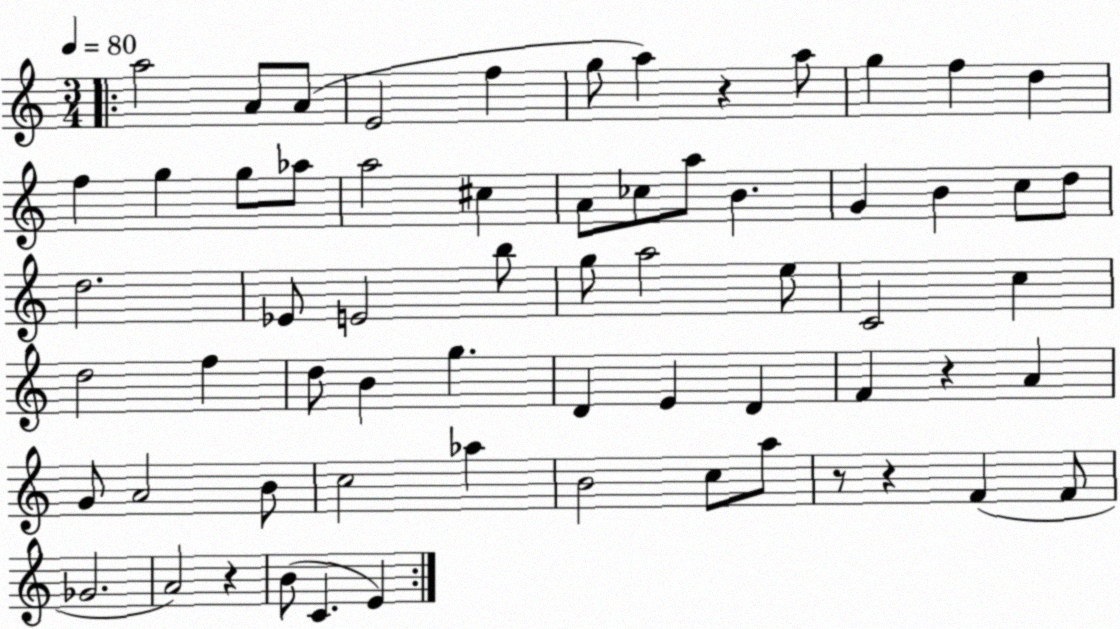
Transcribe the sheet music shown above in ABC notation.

X:1
T:
M:3/4
L:1/8
Q:1/4=80
K:C
|: a4 A (A | E4 f2 | g a2) z2 a | g2 f2 d2 |
f2 g2 g _a | a4 ^c2 | A _c a B3 | G2 B2 c d |
d6 | _E =E4 b | g a4 e | C4 c2 |
d4 f2 | d B2 g3 | D2 E2 D2 | F2 z2 A2 |
G A4 B | c4 _a2 | B4 c a | z z2 (F2 F |
_G6 | A4) z2 | (B C3 E2) :|